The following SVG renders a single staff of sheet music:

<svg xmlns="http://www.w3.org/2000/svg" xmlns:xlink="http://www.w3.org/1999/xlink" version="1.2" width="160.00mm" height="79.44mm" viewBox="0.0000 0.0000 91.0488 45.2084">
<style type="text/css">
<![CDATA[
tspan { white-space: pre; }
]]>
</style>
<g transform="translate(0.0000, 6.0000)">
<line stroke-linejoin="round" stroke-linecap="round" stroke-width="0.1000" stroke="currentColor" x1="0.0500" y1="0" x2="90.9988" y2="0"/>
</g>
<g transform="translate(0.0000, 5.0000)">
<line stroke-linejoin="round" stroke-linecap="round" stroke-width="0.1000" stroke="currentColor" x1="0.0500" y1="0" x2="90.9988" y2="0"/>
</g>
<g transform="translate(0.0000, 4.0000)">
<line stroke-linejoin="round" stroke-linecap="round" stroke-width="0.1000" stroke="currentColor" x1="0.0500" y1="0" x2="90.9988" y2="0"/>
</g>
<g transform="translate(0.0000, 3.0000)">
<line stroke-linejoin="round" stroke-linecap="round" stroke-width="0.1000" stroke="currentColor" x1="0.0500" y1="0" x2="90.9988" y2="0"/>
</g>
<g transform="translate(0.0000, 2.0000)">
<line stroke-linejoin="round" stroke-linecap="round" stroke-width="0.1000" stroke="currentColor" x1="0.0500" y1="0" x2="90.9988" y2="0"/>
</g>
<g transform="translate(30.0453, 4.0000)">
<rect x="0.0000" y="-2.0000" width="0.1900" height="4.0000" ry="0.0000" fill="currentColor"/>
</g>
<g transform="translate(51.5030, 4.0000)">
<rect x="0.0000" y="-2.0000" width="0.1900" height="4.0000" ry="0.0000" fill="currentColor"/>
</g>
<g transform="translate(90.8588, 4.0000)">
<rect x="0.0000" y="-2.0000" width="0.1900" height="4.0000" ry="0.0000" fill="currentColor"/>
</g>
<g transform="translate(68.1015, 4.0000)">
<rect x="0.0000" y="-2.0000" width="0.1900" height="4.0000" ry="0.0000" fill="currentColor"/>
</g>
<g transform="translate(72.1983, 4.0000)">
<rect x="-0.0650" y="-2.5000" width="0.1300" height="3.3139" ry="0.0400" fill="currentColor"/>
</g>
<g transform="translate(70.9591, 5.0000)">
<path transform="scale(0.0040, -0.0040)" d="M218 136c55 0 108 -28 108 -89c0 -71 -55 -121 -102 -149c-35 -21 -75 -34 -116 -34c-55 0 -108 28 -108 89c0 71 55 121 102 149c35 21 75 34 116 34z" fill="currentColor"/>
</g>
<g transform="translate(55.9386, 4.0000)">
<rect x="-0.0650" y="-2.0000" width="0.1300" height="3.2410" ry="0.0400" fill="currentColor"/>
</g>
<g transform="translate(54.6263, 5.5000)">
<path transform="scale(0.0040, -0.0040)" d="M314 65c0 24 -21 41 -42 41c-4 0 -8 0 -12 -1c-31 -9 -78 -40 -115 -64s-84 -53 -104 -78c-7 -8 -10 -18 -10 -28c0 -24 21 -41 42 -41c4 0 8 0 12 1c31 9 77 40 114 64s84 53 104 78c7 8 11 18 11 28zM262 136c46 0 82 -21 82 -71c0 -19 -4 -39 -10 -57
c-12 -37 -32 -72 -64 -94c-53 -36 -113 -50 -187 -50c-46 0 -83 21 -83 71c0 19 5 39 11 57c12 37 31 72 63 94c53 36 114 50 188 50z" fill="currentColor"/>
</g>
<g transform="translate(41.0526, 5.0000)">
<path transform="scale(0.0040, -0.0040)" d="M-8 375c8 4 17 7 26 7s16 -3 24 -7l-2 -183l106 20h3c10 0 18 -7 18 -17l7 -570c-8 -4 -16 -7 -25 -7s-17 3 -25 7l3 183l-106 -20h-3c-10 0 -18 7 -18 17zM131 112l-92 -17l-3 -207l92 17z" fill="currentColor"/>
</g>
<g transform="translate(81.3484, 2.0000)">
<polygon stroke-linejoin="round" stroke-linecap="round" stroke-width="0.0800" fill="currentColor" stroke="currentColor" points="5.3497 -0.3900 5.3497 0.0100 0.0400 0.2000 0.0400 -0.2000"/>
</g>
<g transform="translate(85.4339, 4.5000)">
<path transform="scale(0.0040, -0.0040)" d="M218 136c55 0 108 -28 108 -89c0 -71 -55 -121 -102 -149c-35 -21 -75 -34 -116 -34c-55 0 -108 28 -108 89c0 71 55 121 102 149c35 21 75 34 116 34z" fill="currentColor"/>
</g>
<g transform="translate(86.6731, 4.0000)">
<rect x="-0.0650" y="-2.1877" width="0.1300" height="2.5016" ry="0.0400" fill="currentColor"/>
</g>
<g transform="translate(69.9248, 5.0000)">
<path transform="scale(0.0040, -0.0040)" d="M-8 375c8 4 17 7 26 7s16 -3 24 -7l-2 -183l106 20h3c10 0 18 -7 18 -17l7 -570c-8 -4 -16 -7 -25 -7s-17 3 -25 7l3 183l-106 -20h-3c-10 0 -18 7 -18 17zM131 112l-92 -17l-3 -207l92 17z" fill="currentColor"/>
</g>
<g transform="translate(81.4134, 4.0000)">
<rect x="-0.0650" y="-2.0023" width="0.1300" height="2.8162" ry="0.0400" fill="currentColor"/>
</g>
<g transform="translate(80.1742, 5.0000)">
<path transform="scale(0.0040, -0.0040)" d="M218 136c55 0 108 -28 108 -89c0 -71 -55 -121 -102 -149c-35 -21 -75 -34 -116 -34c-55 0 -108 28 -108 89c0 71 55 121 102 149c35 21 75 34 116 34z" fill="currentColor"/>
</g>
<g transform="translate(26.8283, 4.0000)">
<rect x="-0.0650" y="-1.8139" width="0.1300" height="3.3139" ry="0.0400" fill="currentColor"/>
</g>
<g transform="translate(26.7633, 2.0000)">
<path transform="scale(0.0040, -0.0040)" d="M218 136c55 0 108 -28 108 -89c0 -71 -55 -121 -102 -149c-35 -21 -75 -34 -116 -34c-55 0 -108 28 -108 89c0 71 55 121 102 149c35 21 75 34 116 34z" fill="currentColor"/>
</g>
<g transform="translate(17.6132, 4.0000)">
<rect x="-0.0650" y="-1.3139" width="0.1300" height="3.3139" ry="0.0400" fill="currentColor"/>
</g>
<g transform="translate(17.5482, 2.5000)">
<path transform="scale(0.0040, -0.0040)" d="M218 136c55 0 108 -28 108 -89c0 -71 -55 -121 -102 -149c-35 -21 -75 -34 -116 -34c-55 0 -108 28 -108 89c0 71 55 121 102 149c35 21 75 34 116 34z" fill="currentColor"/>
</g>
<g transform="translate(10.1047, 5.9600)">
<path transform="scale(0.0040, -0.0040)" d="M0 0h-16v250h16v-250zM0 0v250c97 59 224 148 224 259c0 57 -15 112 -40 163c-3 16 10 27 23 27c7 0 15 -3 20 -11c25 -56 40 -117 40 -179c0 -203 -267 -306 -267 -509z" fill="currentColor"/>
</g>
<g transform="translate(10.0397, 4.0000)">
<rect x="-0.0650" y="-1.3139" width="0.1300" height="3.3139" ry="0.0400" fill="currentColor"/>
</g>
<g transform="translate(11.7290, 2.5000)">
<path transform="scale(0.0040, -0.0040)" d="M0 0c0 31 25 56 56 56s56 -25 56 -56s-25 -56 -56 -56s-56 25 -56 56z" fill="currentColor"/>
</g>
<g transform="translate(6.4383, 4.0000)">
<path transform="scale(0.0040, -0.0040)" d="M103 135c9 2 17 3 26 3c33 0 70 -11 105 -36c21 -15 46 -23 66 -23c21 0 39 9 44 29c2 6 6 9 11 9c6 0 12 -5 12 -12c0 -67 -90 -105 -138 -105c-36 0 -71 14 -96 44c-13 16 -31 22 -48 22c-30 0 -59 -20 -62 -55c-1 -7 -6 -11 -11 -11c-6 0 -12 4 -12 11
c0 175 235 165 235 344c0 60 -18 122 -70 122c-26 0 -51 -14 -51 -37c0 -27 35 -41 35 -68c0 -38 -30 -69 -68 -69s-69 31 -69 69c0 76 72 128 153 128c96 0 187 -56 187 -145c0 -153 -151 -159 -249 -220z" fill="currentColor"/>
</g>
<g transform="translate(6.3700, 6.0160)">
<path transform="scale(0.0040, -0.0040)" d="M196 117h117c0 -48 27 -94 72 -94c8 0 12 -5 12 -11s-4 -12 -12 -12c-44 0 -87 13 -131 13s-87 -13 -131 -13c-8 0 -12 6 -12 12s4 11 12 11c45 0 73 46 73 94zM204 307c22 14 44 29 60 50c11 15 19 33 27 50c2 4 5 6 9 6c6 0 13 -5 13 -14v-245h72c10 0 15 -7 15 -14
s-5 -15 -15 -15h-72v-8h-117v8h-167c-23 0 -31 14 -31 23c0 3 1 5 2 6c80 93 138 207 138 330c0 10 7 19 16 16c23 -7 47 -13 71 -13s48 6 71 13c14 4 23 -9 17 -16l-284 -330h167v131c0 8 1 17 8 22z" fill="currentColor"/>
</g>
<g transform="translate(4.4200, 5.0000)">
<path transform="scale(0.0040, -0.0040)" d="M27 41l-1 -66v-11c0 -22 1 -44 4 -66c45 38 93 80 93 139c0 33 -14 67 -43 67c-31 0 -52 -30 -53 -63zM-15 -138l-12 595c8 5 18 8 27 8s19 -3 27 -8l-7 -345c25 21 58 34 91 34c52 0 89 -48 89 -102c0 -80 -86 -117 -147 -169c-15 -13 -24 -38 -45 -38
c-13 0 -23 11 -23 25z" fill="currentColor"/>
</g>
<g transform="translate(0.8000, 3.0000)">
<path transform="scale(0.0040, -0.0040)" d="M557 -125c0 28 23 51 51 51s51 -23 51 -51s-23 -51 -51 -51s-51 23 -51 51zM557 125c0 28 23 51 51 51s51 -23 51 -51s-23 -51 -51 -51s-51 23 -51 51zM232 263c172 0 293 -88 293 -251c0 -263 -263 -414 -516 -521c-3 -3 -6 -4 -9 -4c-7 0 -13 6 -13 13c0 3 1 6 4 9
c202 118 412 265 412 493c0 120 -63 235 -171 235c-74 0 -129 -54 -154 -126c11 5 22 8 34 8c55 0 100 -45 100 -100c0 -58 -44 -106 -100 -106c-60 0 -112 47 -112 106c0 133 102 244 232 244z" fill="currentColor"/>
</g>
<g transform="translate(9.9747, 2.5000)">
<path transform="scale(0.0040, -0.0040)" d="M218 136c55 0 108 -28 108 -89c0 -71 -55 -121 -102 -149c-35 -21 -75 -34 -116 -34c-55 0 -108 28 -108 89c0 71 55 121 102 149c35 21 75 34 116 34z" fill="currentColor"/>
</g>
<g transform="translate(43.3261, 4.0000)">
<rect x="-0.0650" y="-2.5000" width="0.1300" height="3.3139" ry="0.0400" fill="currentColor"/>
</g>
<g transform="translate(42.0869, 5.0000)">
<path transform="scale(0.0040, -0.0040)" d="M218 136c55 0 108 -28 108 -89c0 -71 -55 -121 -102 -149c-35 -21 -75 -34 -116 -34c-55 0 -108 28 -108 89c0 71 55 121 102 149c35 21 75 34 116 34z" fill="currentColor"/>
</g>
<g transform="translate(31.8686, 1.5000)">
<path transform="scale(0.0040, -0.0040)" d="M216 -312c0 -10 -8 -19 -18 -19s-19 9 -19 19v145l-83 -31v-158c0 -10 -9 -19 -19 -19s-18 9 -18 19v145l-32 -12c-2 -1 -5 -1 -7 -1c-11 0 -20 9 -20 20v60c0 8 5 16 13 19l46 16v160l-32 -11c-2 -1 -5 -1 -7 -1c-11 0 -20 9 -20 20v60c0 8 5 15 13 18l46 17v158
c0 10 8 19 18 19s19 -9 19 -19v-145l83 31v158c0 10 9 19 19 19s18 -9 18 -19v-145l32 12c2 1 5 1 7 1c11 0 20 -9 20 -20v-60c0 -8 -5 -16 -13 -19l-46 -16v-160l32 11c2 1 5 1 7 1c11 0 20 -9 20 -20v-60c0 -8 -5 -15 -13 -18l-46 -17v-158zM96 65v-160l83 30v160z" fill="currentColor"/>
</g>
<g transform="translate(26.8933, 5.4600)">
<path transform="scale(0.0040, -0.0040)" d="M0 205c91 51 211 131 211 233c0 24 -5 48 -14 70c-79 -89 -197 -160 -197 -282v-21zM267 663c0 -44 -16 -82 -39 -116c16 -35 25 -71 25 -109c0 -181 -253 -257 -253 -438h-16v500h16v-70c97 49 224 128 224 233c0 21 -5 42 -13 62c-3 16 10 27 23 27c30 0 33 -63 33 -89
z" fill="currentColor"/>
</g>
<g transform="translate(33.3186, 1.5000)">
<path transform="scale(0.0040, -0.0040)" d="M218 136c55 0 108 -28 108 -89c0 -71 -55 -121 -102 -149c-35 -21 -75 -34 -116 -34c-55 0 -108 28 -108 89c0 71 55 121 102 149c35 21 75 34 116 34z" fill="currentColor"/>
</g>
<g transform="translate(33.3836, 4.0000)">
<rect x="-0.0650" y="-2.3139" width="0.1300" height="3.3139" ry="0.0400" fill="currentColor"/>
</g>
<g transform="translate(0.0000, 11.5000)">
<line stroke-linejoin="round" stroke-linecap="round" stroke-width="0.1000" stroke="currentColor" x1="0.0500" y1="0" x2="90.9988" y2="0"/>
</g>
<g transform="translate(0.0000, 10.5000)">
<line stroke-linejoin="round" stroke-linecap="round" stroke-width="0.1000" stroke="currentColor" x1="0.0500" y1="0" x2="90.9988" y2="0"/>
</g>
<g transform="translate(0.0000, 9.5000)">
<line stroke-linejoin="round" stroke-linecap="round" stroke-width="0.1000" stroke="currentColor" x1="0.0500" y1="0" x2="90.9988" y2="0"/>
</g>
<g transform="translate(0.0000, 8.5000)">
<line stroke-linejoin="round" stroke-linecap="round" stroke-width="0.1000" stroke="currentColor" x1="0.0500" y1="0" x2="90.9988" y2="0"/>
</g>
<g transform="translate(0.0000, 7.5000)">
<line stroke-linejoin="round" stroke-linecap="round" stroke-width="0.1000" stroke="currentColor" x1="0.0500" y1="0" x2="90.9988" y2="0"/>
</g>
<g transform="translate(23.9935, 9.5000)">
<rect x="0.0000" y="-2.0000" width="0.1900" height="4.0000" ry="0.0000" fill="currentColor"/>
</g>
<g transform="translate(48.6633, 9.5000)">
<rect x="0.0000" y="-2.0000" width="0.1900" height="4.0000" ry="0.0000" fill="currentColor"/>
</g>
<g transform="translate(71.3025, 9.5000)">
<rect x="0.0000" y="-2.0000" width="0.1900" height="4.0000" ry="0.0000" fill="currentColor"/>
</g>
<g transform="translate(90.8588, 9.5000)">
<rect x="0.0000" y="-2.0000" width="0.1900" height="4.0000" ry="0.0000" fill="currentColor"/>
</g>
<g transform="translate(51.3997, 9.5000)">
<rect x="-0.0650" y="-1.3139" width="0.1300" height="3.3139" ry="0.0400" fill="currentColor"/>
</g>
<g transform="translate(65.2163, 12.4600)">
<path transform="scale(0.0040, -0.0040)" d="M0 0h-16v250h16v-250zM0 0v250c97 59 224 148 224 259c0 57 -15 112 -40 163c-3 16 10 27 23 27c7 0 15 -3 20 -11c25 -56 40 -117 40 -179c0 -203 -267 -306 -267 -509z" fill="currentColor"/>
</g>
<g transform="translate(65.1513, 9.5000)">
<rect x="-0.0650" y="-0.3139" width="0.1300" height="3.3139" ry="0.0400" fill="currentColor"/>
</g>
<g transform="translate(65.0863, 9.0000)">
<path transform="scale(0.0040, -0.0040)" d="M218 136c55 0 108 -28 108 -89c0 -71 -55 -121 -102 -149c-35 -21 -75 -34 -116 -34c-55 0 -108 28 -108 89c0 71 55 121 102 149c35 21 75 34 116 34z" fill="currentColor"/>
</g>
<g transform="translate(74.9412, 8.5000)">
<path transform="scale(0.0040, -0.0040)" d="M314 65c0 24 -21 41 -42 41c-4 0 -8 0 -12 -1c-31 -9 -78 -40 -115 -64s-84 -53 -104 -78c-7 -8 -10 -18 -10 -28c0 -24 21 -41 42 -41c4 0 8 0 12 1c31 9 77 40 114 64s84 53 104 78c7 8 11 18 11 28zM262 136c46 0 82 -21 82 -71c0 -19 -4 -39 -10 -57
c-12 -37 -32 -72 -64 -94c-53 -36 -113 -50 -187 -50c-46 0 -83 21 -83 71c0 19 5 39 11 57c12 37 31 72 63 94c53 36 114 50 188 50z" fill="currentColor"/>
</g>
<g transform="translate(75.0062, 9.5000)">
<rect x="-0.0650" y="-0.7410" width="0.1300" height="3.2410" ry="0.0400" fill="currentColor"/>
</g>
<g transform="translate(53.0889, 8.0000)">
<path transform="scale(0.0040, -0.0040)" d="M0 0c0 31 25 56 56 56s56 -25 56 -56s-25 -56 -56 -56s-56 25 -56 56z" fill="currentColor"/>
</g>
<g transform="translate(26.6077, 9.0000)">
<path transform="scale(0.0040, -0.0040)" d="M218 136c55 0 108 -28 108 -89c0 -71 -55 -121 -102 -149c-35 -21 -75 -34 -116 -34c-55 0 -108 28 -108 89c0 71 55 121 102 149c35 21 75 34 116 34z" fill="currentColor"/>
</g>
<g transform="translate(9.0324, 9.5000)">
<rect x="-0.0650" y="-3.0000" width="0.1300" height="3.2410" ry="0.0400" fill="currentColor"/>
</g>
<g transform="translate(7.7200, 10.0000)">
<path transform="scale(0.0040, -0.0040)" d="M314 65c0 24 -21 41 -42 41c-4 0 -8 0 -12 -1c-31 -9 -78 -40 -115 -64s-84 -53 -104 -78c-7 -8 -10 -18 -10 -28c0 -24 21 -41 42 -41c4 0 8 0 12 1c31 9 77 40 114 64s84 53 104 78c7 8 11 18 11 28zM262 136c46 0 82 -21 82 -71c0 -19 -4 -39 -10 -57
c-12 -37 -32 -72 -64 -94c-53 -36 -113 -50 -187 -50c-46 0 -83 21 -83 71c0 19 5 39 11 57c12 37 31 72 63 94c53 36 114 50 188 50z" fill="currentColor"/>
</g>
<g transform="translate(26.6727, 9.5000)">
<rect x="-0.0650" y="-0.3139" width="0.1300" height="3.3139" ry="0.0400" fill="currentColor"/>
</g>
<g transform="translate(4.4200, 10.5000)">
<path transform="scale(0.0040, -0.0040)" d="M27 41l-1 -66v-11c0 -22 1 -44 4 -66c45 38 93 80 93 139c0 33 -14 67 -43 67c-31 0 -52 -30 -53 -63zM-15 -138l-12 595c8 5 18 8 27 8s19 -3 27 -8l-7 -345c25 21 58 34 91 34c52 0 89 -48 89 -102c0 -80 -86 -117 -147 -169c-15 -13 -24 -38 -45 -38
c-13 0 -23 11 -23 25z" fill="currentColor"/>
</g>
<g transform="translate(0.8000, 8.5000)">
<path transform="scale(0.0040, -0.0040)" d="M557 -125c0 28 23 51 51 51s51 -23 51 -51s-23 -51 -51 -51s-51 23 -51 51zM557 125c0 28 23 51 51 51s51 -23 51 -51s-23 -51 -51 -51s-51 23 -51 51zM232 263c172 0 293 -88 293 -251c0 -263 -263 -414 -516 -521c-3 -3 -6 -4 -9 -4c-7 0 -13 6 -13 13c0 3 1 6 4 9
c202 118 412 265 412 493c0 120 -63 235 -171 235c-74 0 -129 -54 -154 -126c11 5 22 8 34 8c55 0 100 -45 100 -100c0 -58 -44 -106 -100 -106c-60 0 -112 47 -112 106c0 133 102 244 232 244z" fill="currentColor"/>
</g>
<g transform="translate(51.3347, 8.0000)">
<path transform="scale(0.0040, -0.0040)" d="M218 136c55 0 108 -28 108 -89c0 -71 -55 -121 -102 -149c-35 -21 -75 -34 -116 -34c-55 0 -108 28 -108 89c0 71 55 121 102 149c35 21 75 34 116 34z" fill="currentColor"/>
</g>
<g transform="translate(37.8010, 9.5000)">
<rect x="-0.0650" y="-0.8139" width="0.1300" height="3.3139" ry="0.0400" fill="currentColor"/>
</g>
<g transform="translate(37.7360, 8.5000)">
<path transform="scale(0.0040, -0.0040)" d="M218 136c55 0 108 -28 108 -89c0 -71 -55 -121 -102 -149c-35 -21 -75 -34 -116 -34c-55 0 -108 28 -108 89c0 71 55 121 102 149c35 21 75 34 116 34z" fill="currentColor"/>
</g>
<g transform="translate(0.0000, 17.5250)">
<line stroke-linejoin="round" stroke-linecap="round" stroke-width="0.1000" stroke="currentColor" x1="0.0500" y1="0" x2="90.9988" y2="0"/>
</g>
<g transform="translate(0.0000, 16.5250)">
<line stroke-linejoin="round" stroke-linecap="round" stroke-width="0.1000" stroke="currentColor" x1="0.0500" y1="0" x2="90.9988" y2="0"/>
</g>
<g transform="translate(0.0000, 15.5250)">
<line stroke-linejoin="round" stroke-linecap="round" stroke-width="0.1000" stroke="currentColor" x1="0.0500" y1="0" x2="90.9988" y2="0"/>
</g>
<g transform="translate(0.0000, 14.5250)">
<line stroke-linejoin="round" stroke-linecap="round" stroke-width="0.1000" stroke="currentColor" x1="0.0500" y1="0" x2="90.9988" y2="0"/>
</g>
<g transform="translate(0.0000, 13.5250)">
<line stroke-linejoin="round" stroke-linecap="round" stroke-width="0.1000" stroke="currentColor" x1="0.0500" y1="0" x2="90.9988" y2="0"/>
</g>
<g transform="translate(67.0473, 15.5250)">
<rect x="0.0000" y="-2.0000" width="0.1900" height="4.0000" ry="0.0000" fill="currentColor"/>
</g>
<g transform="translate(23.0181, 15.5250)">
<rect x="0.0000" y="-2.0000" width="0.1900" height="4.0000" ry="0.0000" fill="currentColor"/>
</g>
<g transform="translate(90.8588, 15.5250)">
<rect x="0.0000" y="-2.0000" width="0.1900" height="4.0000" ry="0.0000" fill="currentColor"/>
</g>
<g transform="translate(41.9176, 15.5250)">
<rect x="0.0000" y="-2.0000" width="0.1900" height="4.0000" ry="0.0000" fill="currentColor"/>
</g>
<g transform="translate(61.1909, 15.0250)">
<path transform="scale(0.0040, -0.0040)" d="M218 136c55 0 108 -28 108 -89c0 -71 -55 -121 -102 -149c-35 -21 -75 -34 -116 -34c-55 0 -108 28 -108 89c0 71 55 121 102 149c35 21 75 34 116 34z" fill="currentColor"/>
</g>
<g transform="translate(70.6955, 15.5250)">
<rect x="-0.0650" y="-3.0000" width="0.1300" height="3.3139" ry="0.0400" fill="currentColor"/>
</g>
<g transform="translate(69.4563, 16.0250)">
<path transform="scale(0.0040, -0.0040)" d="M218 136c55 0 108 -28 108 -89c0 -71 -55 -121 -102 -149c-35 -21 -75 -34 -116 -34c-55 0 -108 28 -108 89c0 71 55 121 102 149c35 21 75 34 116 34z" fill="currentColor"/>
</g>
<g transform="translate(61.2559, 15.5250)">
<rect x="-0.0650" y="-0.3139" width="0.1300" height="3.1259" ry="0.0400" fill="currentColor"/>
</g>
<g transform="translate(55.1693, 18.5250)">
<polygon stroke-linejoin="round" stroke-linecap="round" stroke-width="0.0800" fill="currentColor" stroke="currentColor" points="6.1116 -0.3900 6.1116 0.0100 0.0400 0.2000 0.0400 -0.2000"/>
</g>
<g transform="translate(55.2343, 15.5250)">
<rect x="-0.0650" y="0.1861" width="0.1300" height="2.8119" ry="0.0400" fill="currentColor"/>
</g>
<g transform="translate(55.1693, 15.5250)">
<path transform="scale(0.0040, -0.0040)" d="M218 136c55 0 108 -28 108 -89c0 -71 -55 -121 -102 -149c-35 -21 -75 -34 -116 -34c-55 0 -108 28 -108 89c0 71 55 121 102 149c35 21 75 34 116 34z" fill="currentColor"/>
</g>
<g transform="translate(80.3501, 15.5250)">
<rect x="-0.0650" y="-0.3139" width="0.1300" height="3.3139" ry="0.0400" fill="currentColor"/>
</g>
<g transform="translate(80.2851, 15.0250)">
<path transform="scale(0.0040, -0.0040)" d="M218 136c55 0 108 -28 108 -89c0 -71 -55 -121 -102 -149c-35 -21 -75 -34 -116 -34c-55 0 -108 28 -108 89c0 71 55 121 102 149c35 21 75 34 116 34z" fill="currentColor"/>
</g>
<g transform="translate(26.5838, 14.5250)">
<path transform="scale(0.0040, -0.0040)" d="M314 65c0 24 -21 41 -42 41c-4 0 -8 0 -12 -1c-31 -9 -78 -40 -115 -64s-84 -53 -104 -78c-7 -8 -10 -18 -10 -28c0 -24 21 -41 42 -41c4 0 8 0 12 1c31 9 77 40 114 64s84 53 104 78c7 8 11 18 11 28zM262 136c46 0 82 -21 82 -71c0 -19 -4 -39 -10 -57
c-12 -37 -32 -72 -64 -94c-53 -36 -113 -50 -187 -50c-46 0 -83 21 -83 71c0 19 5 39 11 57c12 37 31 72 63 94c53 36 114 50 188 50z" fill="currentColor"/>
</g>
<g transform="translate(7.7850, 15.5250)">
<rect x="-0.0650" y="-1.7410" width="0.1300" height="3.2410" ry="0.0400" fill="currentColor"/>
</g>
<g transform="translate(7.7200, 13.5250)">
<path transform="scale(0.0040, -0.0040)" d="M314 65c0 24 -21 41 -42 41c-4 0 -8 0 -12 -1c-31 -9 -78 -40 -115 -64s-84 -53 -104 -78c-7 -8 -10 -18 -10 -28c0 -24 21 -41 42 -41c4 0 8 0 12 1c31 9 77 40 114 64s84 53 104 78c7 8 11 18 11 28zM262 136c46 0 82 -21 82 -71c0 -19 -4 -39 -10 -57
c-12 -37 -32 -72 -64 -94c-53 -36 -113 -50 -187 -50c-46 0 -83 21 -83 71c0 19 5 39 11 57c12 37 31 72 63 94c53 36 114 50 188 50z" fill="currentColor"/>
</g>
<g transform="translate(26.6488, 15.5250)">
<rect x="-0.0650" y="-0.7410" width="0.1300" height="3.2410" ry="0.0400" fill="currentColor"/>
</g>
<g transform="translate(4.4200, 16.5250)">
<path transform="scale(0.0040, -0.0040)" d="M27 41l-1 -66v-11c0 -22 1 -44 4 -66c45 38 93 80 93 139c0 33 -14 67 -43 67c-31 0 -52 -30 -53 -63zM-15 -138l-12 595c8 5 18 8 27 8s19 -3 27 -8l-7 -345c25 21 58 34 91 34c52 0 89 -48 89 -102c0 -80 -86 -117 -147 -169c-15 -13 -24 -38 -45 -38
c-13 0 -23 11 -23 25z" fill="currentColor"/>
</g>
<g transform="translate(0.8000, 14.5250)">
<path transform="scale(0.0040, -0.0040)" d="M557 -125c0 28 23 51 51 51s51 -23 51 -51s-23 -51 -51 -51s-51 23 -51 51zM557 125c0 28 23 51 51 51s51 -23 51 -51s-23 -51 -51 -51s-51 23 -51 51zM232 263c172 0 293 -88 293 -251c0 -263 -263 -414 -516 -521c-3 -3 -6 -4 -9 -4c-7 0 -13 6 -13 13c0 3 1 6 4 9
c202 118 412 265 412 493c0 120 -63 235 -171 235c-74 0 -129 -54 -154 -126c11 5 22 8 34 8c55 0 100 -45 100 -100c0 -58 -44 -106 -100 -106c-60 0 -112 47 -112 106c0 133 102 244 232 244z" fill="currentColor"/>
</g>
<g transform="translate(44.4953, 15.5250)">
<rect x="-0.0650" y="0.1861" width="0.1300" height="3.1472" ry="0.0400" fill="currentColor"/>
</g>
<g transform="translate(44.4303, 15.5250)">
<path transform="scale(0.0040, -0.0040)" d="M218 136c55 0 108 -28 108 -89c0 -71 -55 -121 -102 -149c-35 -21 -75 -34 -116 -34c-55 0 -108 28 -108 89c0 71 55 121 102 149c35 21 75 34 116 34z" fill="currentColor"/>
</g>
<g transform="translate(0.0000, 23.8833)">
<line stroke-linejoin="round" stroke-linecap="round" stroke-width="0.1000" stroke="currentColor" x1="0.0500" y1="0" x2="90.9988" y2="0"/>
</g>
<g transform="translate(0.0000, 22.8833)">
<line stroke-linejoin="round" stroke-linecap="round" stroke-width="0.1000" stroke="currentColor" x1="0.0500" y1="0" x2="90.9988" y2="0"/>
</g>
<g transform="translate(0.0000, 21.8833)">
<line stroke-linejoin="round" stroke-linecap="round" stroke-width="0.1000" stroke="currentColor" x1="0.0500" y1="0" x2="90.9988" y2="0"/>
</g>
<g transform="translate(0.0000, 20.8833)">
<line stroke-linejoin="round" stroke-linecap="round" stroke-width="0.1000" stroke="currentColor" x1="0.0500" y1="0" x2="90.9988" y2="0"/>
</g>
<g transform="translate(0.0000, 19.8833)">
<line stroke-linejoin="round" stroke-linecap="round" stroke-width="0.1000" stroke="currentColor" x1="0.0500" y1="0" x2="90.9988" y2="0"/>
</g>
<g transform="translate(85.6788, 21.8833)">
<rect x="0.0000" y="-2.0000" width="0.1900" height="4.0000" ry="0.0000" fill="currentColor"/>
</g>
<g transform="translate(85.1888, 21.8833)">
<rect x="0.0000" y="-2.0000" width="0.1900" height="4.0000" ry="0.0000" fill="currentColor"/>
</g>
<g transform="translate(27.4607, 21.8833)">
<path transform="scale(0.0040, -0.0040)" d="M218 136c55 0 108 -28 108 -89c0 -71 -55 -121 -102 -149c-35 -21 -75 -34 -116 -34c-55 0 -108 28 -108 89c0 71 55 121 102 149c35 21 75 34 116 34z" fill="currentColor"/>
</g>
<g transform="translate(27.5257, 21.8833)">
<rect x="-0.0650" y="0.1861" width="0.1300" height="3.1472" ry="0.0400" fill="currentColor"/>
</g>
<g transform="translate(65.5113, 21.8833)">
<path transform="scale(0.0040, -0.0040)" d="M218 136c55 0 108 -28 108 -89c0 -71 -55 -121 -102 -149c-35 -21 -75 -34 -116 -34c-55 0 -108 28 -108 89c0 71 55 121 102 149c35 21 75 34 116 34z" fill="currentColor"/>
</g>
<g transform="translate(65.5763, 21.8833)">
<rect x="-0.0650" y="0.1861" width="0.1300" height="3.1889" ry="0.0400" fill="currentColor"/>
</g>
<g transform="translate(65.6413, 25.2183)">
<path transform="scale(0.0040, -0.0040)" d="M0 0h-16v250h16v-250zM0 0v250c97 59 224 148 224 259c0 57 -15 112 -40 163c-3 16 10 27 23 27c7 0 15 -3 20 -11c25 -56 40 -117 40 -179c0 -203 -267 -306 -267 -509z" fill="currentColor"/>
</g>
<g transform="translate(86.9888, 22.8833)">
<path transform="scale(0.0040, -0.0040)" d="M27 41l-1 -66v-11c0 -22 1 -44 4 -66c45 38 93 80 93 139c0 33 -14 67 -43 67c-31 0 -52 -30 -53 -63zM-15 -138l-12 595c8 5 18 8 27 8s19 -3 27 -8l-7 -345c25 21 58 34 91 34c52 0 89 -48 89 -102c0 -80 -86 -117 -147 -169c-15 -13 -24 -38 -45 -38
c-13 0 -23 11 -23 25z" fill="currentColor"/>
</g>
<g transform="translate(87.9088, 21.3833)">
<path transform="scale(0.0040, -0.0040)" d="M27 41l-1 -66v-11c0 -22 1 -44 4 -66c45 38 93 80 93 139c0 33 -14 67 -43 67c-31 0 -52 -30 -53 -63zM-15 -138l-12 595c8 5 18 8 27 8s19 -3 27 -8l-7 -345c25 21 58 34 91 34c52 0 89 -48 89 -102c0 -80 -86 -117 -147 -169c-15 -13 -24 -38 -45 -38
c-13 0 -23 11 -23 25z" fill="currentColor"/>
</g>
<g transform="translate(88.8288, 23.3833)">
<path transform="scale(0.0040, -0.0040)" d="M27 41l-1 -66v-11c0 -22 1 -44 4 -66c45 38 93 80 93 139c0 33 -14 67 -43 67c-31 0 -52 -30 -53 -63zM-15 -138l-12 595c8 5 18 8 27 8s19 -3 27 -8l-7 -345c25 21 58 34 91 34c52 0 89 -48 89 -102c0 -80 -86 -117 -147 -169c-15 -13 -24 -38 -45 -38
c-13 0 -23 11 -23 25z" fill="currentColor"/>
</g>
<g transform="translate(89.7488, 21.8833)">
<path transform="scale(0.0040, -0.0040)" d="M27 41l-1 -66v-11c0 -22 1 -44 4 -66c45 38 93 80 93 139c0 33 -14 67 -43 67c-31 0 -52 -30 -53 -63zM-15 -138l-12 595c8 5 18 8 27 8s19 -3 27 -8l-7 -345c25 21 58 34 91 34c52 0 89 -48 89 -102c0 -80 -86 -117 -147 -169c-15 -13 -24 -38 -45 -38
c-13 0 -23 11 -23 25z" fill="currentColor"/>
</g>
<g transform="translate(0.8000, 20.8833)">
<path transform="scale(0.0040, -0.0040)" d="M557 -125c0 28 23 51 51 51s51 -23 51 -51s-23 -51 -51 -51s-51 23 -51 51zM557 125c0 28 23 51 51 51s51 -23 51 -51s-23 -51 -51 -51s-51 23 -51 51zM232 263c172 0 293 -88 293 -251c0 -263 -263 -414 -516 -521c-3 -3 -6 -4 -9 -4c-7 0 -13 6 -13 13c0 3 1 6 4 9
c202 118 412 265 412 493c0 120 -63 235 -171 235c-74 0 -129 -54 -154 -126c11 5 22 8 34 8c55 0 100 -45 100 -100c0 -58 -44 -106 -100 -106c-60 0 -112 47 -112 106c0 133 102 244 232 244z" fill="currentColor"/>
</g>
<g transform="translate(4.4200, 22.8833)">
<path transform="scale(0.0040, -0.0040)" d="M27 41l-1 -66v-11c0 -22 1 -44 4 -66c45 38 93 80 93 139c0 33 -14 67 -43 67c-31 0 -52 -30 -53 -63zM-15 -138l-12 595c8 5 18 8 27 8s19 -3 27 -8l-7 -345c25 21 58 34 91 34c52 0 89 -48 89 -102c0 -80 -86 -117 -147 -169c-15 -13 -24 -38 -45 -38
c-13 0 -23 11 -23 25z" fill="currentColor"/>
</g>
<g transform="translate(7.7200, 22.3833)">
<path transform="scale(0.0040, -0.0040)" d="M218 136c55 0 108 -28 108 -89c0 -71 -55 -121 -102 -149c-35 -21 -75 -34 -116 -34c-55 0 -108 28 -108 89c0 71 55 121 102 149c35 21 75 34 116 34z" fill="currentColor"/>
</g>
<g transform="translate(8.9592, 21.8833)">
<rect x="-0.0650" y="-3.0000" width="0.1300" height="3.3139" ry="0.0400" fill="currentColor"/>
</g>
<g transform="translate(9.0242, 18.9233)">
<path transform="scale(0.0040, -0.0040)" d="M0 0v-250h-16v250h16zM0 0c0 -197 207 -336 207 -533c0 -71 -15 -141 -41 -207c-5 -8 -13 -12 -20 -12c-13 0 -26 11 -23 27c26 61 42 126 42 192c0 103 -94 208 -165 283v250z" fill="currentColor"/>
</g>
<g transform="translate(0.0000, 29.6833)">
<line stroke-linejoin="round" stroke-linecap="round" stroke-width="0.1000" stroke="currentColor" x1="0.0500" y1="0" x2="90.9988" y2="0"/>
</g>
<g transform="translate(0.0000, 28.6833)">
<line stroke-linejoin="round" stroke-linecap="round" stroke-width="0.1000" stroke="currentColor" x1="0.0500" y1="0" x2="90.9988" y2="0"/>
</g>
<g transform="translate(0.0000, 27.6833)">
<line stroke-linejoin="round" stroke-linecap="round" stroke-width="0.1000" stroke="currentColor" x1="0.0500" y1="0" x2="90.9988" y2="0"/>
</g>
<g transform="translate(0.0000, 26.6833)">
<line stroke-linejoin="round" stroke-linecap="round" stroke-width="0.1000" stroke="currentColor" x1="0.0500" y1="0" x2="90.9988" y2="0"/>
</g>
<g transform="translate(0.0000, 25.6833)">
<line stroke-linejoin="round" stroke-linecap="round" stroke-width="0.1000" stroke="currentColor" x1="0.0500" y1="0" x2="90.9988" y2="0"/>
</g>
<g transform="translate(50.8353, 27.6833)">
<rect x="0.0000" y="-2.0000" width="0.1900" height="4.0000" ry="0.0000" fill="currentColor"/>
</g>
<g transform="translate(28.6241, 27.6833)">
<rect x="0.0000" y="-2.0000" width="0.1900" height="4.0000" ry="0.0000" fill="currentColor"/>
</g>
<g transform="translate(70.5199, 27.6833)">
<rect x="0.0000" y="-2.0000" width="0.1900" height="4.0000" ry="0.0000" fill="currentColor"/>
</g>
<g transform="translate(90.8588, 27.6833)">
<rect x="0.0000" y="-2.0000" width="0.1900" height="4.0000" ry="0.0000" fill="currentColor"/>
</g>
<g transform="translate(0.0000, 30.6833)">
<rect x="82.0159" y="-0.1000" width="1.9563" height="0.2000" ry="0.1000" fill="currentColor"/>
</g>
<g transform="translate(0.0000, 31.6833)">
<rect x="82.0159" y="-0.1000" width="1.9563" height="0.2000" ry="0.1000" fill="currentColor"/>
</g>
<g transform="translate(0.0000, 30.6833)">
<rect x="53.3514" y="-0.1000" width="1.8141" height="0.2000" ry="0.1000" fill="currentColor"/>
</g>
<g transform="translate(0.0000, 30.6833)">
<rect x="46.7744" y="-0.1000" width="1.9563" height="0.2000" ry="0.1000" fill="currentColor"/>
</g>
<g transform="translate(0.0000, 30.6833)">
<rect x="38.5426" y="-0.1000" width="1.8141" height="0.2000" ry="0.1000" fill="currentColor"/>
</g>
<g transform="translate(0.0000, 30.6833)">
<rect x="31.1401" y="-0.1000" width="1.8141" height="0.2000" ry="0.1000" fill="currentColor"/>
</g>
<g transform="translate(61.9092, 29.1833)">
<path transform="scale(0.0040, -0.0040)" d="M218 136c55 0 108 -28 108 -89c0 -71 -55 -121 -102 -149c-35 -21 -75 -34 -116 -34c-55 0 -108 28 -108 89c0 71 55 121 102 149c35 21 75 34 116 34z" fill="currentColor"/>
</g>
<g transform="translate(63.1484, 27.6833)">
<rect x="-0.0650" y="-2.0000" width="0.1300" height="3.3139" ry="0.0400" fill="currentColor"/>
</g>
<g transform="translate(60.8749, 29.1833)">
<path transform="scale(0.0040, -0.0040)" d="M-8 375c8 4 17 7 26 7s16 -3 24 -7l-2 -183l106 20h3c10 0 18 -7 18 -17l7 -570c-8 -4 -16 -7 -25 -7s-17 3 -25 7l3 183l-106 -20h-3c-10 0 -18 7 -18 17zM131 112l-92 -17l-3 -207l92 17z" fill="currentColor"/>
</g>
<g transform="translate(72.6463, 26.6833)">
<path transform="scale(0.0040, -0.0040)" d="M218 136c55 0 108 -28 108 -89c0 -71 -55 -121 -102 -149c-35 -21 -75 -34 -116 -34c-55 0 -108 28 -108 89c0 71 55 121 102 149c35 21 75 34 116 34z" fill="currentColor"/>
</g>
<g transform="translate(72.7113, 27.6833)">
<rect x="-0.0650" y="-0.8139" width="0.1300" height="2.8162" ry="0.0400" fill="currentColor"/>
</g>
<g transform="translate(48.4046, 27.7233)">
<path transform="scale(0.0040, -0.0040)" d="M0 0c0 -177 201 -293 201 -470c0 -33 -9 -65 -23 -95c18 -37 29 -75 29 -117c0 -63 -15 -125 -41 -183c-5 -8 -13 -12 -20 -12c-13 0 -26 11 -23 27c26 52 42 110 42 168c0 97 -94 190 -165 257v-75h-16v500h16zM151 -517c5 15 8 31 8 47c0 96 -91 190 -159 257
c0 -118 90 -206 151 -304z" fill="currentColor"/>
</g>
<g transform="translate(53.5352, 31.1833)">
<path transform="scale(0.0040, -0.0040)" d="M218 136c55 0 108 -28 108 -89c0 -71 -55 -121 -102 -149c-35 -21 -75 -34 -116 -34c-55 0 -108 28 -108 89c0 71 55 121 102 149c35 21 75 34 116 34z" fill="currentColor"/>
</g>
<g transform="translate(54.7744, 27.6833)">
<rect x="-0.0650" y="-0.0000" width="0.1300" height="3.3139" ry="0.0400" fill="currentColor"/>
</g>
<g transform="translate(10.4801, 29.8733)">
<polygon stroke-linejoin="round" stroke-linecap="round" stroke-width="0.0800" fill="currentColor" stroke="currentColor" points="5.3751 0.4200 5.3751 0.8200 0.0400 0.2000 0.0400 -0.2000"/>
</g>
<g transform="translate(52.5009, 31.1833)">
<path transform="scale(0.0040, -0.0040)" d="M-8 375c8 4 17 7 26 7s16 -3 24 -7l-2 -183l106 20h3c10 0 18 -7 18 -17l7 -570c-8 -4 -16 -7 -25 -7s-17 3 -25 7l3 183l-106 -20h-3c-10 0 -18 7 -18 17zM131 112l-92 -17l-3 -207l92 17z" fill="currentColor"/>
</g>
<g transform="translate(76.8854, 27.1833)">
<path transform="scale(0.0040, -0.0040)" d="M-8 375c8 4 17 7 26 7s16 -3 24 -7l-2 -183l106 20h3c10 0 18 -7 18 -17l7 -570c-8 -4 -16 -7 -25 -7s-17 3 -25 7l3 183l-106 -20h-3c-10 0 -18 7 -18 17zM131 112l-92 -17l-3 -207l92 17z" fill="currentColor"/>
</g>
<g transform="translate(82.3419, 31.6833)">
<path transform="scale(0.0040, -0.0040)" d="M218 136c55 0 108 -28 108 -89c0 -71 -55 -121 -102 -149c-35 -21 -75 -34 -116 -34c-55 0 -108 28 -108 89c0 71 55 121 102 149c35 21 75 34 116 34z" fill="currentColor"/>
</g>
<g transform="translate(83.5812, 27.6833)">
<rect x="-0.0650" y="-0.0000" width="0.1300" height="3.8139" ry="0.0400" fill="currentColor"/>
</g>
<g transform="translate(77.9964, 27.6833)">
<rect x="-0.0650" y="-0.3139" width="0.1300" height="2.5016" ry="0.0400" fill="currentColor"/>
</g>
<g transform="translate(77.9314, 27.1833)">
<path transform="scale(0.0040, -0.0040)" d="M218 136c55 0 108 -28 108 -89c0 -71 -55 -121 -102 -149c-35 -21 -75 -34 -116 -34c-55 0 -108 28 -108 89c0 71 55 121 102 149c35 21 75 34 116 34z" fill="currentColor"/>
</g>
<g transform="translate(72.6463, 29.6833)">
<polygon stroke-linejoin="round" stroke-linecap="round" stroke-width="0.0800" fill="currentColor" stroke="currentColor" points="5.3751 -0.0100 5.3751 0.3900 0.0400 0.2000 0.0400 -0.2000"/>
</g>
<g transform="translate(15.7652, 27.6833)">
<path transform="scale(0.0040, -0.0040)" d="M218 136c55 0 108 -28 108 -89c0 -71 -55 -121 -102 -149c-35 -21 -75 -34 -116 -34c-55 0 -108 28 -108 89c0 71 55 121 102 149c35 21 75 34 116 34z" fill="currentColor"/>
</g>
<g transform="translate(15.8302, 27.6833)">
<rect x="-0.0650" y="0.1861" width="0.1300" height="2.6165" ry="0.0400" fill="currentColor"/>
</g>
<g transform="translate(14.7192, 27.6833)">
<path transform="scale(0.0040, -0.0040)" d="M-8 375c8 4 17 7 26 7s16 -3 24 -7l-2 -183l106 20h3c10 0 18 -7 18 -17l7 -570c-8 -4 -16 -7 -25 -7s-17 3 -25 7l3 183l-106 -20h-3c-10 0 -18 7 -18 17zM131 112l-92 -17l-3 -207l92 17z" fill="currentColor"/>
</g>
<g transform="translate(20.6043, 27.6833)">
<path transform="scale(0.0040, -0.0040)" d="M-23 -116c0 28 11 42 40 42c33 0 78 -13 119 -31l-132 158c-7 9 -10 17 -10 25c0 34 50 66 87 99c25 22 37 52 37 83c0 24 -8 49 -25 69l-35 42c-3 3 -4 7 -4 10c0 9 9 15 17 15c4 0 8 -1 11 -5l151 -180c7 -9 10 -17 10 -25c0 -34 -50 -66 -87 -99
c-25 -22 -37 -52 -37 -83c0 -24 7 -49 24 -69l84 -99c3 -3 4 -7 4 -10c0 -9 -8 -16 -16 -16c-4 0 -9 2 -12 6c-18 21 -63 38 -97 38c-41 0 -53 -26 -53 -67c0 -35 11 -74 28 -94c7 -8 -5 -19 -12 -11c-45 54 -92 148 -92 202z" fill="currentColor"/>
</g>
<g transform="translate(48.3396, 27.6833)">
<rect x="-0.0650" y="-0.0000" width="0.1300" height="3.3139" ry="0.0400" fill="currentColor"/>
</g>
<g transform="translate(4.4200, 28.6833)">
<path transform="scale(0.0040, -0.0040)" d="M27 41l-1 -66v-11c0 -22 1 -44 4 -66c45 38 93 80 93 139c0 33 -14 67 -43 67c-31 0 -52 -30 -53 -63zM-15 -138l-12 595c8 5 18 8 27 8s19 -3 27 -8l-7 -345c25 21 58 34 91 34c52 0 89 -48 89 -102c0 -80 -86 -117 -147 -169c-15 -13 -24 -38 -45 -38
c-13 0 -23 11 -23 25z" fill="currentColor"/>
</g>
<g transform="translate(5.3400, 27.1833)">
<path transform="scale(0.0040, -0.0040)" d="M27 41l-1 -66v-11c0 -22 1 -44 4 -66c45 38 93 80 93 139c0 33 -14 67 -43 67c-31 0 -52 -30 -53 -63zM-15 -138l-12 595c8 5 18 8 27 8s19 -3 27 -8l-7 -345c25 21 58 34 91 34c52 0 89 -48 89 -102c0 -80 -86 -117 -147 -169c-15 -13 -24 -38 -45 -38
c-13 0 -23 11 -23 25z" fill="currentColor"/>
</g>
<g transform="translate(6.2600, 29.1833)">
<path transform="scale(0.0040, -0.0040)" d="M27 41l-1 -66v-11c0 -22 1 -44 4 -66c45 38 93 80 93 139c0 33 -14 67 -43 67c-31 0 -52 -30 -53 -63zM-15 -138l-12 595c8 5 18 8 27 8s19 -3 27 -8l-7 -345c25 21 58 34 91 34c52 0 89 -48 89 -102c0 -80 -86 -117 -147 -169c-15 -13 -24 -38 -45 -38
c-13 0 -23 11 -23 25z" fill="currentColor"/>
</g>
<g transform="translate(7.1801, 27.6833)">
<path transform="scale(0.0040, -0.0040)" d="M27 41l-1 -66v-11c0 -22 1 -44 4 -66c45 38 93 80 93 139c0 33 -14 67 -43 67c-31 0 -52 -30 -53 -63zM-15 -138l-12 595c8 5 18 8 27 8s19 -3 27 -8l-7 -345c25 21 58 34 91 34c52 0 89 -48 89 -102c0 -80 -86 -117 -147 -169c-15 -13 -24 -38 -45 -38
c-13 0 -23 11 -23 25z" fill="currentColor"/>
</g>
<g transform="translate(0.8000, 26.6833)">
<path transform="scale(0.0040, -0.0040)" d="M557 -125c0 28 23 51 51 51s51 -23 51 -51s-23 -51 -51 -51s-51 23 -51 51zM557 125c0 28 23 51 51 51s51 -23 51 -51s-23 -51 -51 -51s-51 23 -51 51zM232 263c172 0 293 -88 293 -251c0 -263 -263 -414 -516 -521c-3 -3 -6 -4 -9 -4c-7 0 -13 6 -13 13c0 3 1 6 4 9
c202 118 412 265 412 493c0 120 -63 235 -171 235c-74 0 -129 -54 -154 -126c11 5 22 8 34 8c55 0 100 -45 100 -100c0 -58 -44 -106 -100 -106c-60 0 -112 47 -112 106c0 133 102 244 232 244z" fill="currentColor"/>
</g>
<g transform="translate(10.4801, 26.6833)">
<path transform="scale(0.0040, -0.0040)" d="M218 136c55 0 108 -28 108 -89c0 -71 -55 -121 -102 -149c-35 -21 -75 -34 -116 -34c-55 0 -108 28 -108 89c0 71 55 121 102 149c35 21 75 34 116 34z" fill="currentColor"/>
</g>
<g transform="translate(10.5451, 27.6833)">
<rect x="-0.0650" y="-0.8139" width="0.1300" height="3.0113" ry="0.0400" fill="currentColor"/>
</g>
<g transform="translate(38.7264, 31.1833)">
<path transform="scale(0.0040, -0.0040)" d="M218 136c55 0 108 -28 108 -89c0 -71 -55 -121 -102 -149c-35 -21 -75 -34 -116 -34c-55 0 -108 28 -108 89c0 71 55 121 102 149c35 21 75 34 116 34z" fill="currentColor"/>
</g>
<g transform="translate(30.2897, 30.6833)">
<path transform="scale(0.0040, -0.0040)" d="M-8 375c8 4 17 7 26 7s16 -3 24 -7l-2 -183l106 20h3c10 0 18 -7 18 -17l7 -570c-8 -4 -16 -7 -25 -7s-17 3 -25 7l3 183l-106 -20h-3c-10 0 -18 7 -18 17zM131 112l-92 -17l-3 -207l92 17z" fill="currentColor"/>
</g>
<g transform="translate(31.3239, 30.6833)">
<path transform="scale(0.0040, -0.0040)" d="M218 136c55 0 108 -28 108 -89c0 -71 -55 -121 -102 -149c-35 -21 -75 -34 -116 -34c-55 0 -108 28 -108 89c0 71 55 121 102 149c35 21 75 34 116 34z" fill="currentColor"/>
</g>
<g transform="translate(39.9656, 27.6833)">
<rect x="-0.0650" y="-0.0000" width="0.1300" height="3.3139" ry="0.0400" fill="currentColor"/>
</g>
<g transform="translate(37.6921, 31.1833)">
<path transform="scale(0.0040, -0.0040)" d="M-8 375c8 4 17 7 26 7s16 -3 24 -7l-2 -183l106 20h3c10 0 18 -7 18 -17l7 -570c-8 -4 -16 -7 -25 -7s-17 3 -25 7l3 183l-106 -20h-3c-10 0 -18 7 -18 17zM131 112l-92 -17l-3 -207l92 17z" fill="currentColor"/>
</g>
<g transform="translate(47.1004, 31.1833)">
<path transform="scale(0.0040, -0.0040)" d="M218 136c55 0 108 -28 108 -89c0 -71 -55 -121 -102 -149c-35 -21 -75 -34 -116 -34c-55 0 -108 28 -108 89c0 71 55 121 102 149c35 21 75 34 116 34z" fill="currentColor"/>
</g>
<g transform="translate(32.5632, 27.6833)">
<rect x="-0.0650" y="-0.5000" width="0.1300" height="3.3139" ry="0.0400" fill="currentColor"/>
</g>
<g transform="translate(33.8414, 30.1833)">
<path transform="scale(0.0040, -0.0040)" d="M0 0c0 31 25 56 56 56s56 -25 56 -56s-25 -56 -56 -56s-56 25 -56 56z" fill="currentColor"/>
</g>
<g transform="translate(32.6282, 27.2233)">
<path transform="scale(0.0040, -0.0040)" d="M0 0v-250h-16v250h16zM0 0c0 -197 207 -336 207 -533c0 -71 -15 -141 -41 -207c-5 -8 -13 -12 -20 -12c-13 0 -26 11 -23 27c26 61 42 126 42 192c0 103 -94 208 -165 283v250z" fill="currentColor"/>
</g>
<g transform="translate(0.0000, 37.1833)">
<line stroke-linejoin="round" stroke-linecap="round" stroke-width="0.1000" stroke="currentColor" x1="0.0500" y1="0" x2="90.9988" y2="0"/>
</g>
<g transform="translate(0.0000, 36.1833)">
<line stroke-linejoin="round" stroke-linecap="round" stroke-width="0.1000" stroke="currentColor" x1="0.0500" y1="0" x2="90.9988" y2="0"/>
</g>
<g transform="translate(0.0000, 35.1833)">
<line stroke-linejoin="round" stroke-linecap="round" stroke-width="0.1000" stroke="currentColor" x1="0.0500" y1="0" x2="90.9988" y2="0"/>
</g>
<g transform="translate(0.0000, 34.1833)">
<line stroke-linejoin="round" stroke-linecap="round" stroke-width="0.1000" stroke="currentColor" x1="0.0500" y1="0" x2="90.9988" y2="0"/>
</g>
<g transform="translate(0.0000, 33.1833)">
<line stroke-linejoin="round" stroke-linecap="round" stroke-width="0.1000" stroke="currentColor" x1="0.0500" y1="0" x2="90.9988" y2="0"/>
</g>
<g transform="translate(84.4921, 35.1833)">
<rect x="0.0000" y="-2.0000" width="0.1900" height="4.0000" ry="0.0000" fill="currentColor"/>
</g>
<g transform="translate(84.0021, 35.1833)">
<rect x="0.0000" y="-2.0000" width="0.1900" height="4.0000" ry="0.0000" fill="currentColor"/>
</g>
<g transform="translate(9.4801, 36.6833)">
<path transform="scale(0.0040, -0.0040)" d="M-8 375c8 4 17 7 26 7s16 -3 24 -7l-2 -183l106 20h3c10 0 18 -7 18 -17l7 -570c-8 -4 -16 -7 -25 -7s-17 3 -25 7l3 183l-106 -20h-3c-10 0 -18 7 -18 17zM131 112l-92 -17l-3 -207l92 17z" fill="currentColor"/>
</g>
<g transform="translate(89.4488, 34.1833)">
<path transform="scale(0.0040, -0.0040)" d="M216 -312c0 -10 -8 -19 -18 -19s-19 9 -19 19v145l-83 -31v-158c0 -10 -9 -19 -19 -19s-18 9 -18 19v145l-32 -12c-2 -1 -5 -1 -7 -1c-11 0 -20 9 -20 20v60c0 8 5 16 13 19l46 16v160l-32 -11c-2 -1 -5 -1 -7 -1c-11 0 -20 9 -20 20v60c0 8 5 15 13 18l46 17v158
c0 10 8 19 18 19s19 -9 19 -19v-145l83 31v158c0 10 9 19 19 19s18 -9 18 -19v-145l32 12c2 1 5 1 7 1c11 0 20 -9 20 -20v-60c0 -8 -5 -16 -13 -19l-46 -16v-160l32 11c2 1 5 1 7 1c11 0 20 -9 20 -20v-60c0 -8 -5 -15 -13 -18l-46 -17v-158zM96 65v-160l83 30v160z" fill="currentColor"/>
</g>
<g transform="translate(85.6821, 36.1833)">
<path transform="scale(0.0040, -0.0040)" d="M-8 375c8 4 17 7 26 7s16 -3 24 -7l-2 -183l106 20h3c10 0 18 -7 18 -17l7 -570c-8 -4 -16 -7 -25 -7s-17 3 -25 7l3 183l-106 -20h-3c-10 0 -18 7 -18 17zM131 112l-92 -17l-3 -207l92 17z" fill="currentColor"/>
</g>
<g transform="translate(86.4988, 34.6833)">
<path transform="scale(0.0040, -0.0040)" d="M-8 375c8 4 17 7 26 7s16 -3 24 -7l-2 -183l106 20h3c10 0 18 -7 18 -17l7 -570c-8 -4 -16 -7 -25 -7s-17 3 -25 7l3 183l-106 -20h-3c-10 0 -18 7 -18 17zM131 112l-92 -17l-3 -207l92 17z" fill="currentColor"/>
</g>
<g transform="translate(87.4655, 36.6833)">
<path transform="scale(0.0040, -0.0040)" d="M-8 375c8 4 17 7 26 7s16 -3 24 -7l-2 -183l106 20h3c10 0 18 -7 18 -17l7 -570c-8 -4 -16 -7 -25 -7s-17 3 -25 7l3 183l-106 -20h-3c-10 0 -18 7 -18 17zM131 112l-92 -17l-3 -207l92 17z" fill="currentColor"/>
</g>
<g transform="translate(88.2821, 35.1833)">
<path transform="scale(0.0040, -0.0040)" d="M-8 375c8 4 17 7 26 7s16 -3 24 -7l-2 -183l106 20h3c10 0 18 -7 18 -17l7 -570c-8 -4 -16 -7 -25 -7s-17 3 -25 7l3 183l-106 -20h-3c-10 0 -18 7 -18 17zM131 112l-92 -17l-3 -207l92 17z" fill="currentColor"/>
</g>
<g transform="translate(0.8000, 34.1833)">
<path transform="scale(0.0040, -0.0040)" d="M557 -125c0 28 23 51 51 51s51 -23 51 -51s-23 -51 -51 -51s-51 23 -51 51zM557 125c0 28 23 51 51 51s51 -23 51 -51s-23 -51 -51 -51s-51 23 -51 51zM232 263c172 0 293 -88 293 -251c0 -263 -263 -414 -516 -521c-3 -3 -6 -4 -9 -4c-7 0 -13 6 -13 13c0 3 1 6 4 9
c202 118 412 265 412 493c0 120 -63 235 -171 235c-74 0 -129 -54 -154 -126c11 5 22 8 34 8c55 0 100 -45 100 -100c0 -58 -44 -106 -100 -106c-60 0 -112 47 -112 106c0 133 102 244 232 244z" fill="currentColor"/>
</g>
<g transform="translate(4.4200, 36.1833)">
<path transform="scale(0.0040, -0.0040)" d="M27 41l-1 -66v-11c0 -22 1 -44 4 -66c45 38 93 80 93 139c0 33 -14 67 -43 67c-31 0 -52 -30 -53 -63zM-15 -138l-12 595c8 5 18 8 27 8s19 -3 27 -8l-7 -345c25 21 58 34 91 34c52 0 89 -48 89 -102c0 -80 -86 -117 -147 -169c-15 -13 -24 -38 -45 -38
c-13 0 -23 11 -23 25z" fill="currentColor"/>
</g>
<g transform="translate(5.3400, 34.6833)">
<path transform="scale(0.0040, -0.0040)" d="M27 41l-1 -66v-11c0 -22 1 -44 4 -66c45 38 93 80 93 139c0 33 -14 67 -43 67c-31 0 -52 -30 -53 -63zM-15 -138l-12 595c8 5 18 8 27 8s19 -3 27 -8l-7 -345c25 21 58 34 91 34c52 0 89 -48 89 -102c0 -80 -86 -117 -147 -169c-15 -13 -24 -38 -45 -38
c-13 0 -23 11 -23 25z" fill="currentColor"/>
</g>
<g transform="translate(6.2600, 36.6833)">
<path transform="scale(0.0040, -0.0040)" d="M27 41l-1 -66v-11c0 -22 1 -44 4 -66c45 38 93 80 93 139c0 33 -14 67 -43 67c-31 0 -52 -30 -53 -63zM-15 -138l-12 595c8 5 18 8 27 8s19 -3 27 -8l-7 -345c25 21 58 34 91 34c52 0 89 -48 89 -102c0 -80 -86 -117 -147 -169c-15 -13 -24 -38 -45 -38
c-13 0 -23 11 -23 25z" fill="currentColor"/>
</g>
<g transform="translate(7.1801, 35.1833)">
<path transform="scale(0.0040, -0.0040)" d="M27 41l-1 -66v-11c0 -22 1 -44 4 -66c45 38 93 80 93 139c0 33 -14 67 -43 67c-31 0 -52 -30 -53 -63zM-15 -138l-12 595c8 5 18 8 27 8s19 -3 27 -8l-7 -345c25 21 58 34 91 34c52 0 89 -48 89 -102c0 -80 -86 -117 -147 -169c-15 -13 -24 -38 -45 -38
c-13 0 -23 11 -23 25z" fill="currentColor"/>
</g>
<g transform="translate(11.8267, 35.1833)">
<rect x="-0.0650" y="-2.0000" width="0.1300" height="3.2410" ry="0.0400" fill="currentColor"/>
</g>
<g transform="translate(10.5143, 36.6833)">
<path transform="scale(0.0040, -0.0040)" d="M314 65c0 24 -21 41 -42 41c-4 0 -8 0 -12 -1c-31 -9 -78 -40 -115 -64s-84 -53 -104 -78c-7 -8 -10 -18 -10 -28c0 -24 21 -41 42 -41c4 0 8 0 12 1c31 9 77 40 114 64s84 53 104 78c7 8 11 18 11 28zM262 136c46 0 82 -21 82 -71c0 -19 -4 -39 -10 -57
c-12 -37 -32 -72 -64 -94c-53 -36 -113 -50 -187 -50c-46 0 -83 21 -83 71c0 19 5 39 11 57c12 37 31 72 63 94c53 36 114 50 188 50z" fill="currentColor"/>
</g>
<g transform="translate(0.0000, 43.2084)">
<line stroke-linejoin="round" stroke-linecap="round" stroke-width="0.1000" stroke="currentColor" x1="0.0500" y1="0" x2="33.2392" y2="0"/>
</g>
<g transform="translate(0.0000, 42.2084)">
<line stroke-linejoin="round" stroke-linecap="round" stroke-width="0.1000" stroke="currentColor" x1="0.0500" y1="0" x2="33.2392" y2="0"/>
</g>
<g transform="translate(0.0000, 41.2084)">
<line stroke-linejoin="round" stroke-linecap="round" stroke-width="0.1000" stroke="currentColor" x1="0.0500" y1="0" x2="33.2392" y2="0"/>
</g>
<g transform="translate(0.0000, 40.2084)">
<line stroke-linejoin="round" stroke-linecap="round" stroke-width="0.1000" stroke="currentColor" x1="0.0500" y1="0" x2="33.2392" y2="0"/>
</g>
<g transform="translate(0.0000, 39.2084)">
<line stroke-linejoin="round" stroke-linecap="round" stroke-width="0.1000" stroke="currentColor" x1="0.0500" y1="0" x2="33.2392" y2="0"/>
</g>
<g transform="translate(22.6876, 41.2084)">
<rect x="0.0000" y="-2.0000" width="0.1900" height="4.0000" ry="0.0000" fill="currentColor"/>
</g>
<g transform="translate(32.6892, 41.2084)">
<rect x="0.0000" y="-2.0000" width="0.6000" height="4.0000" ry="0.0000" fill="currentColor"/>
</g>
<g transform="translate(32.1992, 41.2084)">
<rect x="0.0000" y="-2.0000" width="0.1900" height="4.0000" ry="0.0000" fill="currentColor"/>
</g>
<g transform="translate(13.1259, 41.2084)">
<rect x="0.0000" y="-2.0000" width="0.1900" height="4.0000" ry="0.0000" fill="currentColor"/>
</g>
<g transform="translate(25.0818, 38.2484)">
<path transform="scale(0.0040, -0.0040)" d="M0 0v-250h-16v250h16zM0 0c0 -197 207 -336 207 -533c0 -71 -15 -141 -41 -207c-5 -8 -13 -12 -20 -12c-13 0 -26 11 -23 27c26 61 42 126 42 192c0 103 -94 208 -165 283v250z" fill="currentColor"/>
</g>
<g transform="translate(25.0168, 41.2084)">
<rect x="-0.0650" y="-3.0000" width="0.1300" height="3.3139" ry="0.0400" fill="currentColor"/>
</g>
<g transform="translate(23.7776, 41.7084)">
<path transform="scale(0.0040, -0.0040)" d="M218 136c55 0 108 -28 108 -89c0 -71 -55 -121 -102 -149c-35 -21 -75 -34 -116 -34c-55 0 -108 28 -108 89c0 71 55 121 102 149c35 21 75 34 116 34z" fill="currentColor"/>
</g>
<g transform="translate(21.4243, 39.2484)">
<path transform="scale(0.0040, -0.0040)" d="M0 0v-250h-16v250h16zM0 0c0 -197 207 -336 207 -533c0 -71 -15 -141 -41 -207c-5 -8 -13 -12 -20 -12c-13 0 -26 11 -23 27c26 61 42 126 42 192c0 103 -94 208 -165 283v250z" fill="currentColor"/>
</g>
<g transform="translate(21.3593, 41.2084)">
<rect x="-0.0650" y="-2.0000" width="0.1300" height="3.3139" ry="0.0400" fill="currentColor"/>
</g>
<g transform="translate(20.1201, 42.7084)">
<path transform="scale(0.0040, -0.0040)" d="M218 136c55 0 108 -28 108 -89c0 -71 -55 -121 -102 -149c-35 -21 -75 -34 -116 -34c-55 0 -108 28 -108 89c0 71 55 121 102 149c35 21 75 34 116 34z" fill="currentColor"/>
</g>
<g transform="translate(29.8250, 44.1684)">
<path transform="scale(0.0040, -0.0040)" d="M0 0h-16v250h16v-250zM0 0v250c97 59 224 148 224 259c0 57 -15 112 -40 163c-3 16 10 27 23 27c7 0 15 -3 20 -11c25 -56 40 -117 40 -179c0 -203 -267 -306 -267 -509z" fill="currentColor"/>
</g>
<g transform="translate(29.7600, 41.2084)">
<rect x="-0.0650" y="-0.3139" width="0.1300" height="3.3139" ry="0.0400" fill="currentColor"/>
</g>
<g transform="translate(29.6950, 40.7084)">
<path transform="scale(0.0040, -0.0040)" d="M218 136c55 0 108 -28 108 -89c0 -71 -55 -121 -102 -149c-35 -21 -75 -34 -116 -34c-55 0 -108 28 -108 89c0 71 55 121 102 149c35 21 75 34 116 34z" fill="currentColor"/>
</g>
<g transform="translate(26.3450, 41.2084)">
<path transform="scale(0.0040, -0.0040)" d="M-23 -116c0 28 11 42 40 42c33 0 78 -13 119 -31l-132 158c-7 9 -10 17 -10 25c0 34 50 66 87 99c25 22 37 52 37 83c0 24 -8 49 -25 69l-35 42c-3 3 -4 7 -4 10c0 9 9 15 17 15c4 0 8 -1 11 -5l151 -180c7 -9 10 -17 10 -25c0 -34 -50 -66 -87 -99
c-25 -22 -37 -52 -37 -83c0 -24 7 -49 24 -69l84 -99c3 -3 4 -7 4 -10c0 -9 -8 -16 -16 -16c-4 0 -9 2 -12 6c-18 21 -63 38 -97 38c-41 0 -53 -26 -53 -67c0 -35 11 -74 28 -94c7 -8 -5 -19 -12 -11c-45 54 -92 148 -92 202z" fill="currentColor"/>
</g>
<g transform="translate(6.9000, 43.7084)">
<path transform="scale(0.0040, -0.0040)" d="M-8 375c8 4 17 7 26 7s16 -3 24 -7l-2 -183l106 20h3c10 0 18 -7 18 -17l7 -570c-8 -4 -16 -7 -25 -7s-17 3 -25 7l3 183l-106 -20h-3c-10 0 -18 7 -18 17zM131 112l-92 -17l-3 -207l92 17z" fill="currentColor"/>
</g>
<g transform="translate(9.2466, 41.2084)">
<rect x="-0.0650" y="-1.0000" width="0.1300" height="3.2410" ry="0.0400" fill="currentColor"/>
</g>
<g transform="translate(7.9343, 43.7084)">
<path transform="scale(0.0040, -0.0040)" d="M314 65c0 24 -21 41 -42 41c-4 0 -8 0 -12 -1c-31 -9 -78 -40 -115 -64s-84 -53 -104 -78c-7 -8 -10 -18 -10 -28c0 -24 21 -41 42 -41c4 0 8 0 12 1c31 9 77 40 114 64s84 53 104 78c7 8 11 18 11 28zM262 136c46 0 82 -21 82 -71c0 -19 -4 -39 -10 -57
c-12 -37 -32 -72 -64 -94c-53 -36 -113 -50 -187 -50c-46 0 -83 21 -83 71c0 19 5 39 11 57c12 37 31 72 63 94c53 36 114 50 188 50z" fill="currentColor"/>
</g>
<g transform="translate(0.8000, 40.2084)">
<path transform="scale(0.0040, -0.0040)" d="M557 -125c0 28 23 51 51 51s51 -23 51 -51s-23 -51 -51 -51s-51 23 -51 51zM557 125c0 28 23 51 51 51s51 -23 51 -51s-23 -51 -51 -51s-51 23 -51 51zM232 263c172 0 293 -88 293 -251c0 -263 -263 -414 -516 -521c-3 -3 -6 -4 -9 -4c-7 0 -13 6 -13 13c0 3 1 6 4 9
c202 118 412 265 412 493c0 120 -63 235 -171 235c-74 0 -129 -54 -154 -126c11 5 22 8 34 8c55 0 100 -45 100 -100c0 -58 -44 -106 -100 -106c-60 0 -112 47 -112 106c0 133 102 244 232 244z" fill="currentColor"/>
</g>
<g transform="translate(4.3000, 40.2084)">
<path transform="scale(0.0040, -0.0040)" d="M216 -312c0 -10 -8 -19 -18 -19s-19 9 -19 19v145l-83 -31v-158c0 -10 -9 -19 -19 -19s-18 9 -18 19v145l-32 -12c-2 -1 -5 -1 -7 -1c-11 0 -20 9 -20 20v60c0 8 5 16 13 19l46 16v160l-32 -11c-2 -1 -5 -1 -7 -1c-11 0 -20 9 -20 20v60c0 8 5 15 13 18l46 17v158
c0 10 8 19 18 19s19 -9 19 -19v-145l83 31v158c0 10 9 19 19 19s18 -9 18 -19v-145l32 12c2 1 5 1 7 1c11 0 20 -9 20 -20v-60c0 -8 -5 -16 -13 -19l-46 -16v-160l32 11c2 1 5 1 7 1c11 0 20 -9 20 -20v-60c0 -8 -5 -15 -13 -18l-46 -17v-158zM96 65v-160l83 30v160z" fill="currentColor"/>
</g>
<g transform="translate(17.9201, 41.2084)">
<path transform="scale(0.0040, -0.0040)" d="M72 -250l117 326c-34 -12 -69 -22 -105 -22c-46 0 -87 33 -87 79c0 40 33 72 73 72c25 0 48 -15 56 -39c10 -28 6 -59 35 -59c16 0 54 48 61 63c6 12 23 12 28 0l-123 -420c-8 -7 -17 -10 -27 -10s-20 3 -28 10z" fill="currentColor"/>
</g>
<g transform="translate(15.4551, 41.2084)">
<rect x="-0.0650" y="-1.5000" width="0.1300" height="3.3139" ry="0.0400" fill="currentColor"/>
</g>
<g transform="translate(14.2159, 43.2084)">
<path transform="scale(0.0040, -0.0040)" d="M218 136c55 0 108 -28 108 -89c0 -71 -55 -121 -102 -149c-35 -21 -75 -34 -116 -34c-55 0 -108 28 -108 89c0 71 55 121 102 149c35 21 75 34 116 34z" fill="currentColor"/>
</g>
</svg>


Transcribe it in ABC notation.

X:1
T:
M:2/4
L:1/8
K:F clef=bass
G,3/2 G,2 A,/2 | ^B,2 =B,,2 | A,,4 | =B,,2 =B,, C, |
C,4 | E,2 F,2 | G,3 E, | F,4 |
A,4 | F,4 | D,2 D, E, | C,2 E,2 |
C, D,2 D, ||
K:Fm clef=bass
F, =D, z2 | =E,,3/2 =D,,2 =D,,/2 | =D,,2 =A,,2 | F, =E, C,,2 |
=A,,4 ||
K:G clef=bass
=F,,4 | G,,2 z A,, | C, z2 E, |]